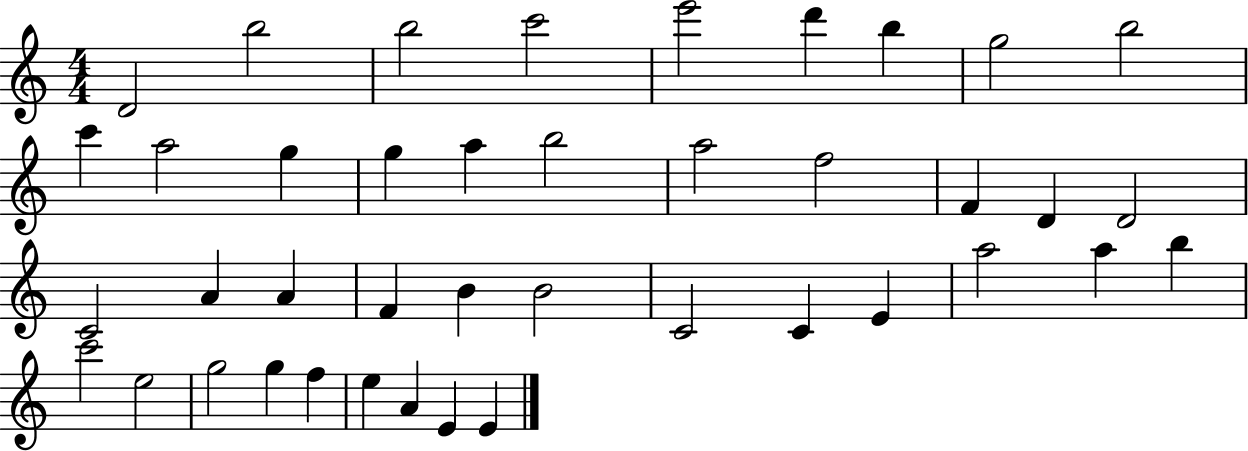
X:1
T:
M:4/4
L:1/8
K:C
D4 b4 | b4 c'4 | e'4 d'2 b2 | g4 b4 |
c'2 a4 g2 | g2 a2 b4 | a4 f4 | F2 D2 D4 |
C4 A2 A2 | F2 B2 B4 | C4 C2 E2 | a4 a2 b2 |
c'4 e4 | g4 g2 f2 | e2 A2 E2 E2 |]